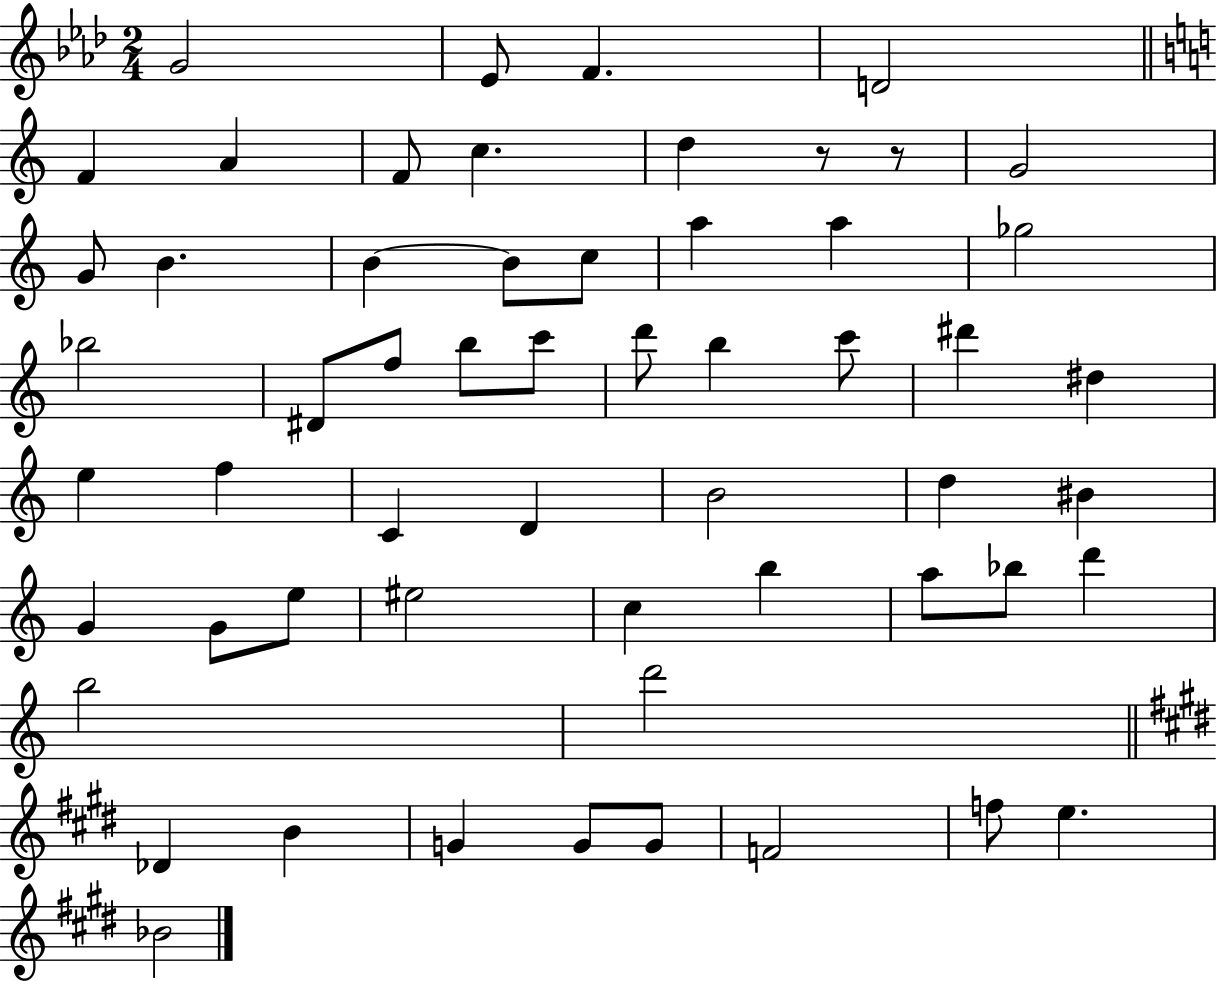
G4/h Eb4/e F4/q. D4/h F4/q A4/q F4/e C5/q. D5/q R/e R/e G4/h G4/e B4/q. B4/q B4/e C5/e A5/q A5/q Gb5/h Bb5/h D#4/e F5/e B5/e C6/e D6/e B5/q C6/e D#6/q D#5/q E5/q F5/q C4/q D4/q B4/h D5/q B#4/q G4/q G4/e E5/e E#5/h C5/q B5/q A5/e Bb5/e D6/q B5/h D6/h Db4/q B4/q G4/q G4/e G4/e F4/h F5/e E5/q. Bb4/h